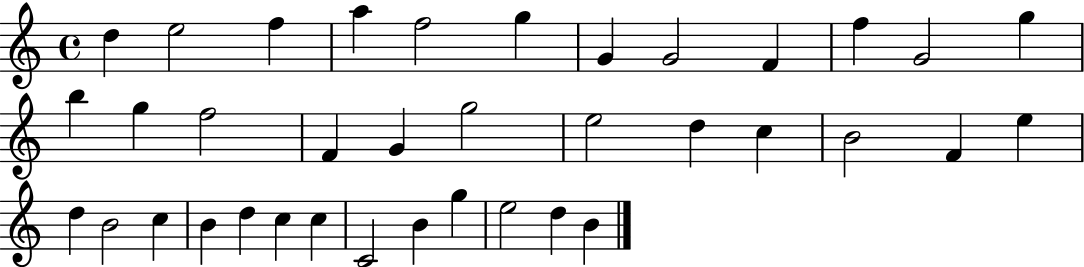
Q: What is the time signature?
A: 4/4